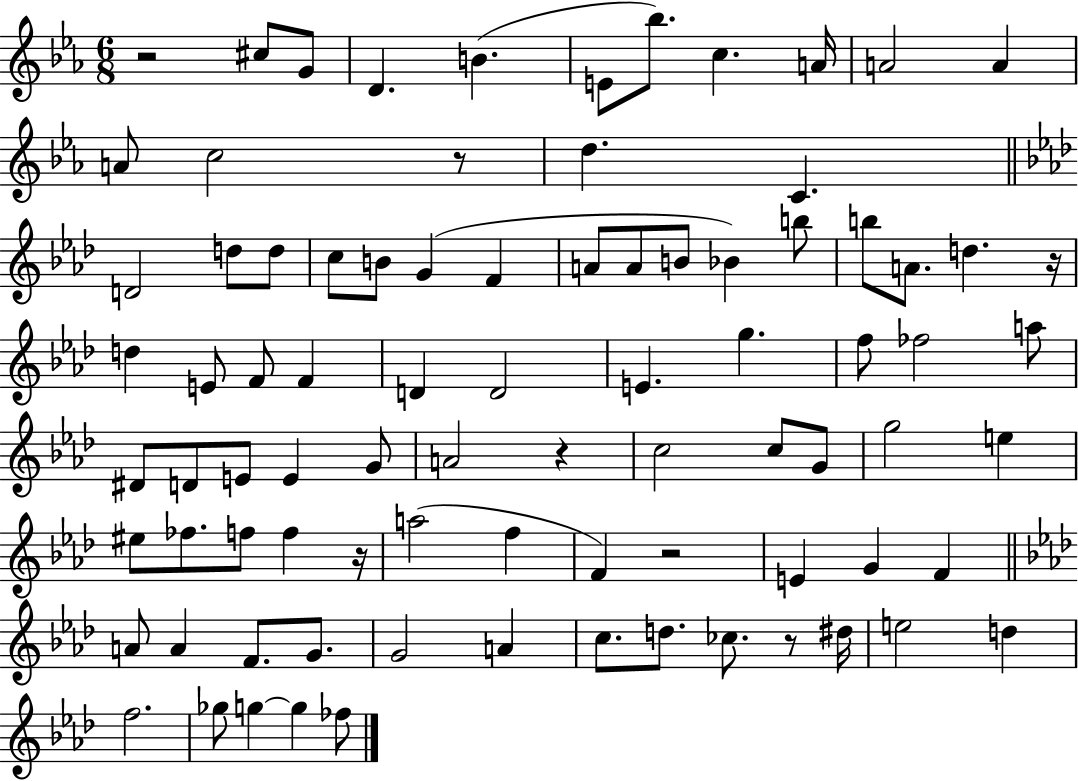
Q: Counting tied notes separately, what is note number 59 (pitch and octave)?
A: E4